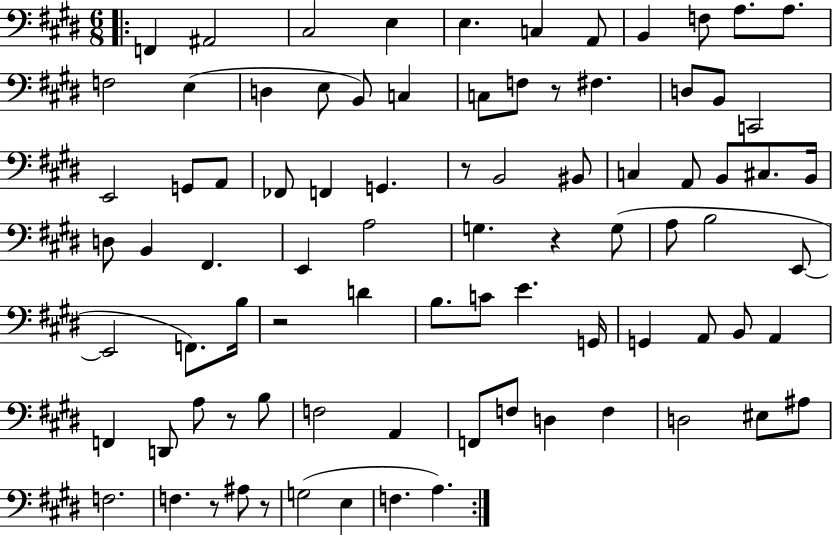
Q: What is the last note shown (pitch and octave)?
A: A3